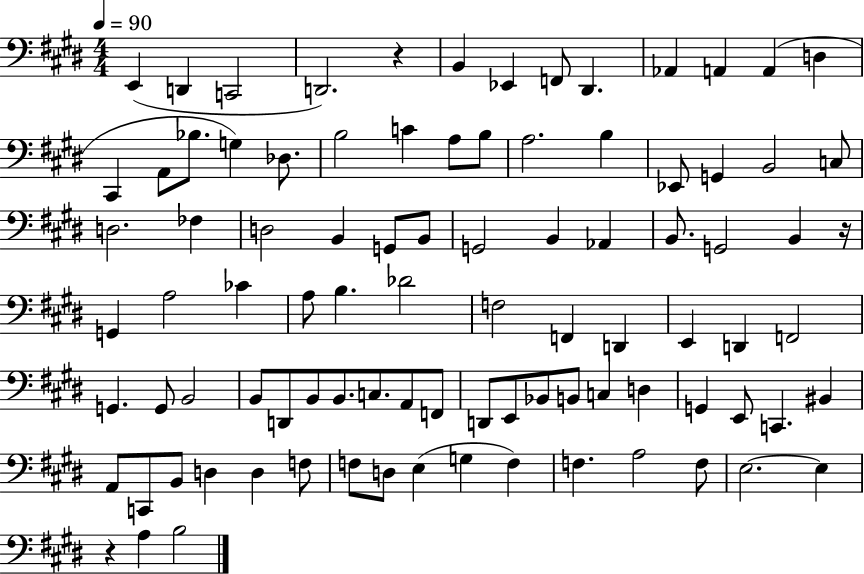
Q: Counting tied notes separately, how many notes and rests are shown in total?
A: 92